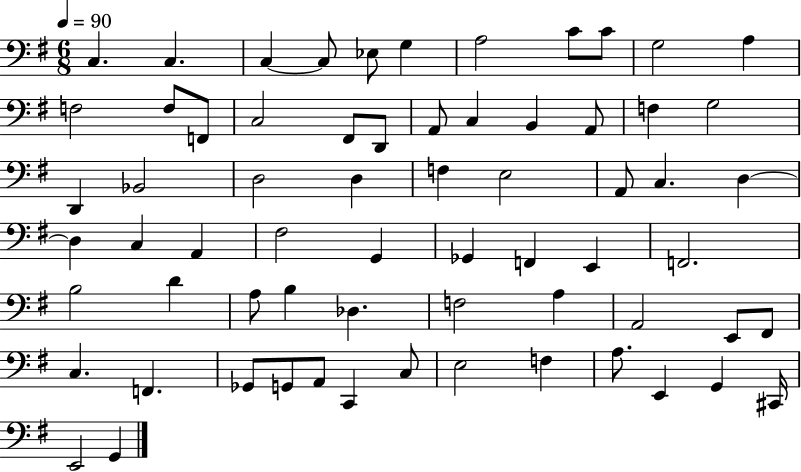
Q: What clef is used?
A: bass